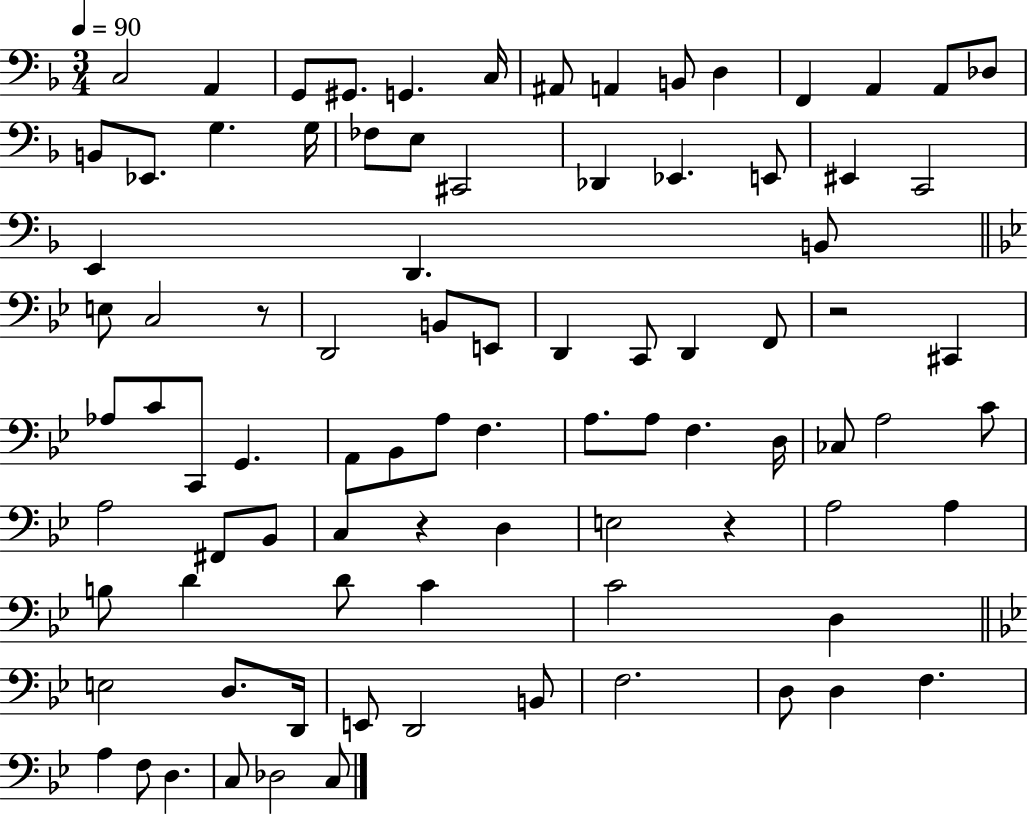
C3/h A2/q G2/e G#2/e. G2/q. C3/s A#2/e A2/q B2/e D3/q F2/q A2/q A2/e Db3/e B2/e Eb2/e. G3/q. G3/s Fb3/e E3/e C#2/h Db2/q Eb2/q. E2/e E#2/q C2/h E2/q D2/q. B2/e E3/e C3/h R/e D2/h B2/e E2/e D2/q C2/e D2/q F2/e R/h C#2/q Ab3/e C4/e C2/e G2/q. A2/e Bb2/e A3/e F3/q. A3/e. A3/e F3/q. D3/s Cb3/e A3/h C4/e A3/h F#2/e Bb2/e C3/q R/q D3/q E3/h R/q A3/h A3/q B3/e D4/q D4/e C4/q C4/h D3/q E3/h D3/e. D2/s E2/e D2/h B2/e F3/h. D3/e D3/q F3/q. A3/q F3/e D3/q. C3/e Db3/h C3/e